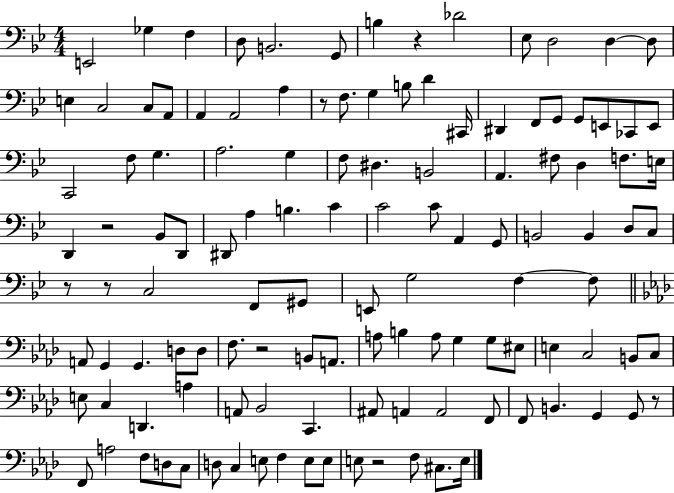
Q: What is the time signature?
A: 4/4